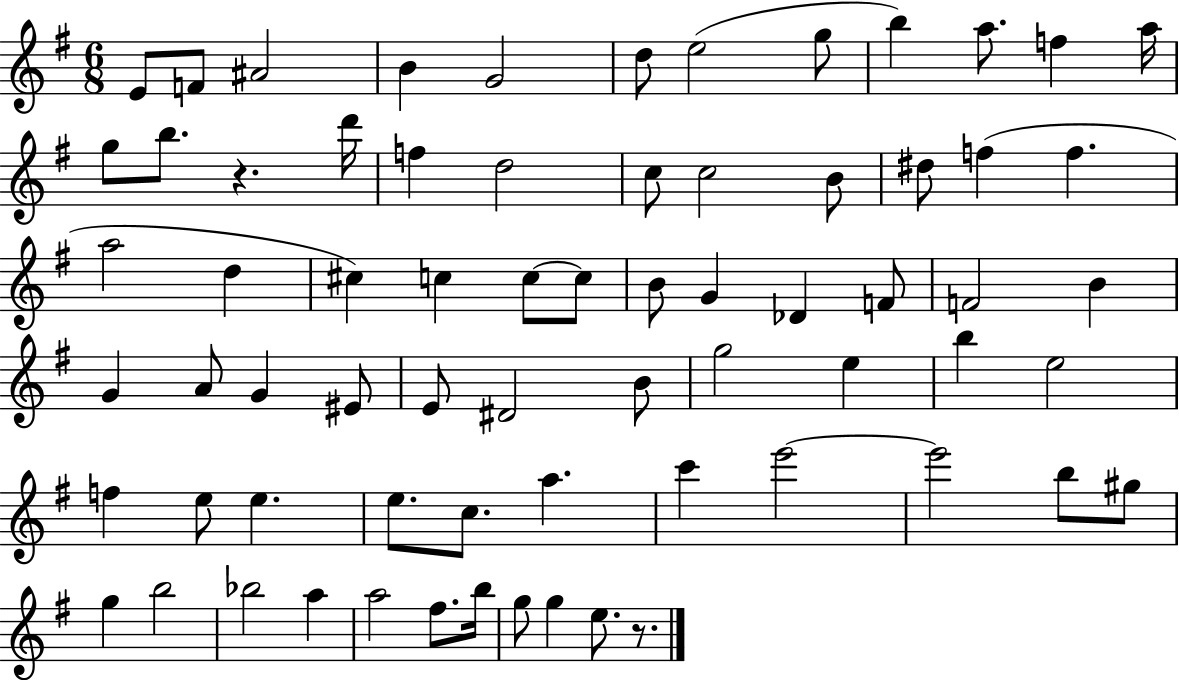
X:1
T:
M:6/8
L:1/8
K:G
E =F ^A4 | B2 G4 | d (e4 g | b2) a3/2 =f2 a/2 |
g b3/2 z3 d'/2 | =f2 d4 | c c4 B | ^d (=f2 =f3 |
a4 d2 | ^c2) =c2 =c- =c | B G2 _D2 =F | =F4 B2 |
G2 A G2 ^E | E ^D4 B | g4 e2 | b2 e4 |
=f2 e e3 | e3/2 c3/2 a3 | c'2 e'4- | e'4 b ^g |
g2 b4 | _b4 a2 | a4 f3/2 b/2 | g g2 e3/2 z3/2 |]